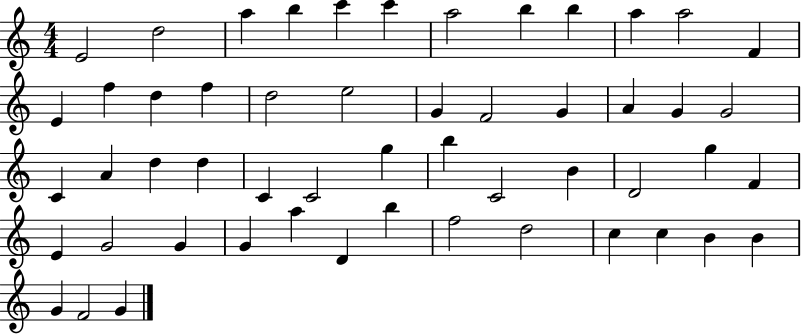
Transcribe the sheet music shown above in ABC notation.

X:1
T:
M:4/4
L:1/8
K:C
E4 d4 | a2 b2 c'2 c'2 | a4 b2 b2 | a2 a4 F2 |
E2 f2 d2 f2 | d4 e4 | G2 F4 G2 | A2 G2 G4 |
C2 A2 d2 d2 | C2 C4 g2 | b2 C4 B2 | D4 g2 F2 |
E2 G4 G2 | G2 a2 D2 b2 | f4 d4 | c2 c2 B2 B2 |
G2 F4 G2 |]